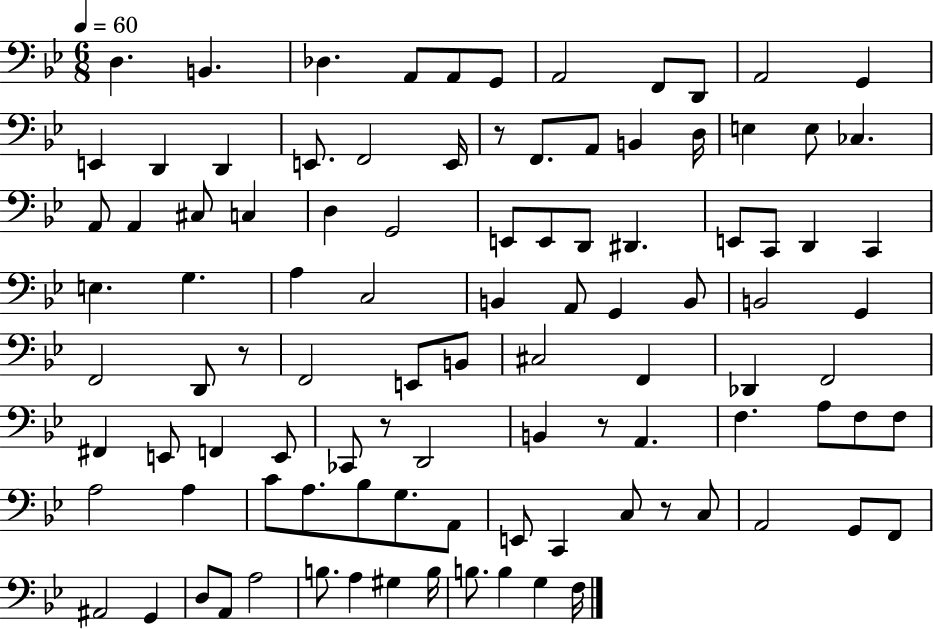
X:1
T:
M:6/8
L:1/8
Q:1/4=60
K:Bb clef=bass
D,3 =B,,3 | _D,3 A,, A,, G,, | A,,4 F,, D,, | A,,4 G,,2 |
=E,,2 D,,2 D,,2 | =E,,3/2 F,,4 =E,,/2 | z F,,3/2 A,, =B,,2 D,/2 | =E,2 =E, _C,3 |
A,, A,,2 ^C, =C,2 | D,2 G,,4 | =E,, =E,, D,, ^D,,3 | =E,, C,, D,,2 C,,2 |
=E,3 G,3 | A,2 C,4 | =B,,2 A,, G,,2 =B,, | =B,,4 G,,2 |
F,,4 D,, z | F,,4 =E,, =B,, | ^C,4 F,,2 | _D,,2 F,,4 |
^F,,2 =E,, =F,,2 =E,, | _C,, z D,,4 | =B,,2 z A,,3 | F,3 A, F, F, |
A,4 A,2 | C A,3/2 B, G,3/2 A,, | =E,, C,,2 C, z C, | A,,4 G,, F,, |
^A,,4 G,,2 | D, A,, A,4 | =B,3/2 A,2 ^G,2 =B,/2 | =B,3/2 =B,2 G,2 F,/2 |]